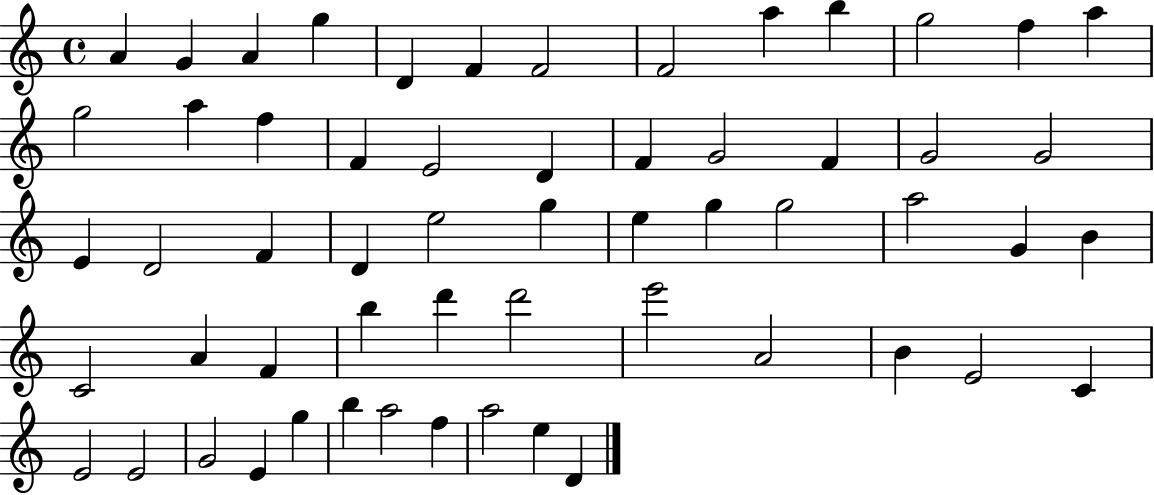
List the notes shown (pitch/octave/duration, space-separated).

A4/q G4/q A4/q G5/q D4/q F4/q F4/h F4/h A5/q B5/q G5/h F5/q A5/q G5/h A5/q F5/q F4/q E4/h D4/q F4/q G4/h F4/q G4/h G4/h E4/q D4/h F4/q D4/q E5/h G5/q E5/q G5/q G5/h A5/h G4/q B4/q C4/h A4/q F4/q B5/q D6/q D6/h E6/h A4/h B4/q E4/h C4/q E4/h E4/h G4/h E4/q G5/q B5/q A5/h F5/q A5/h E5/q D4/q